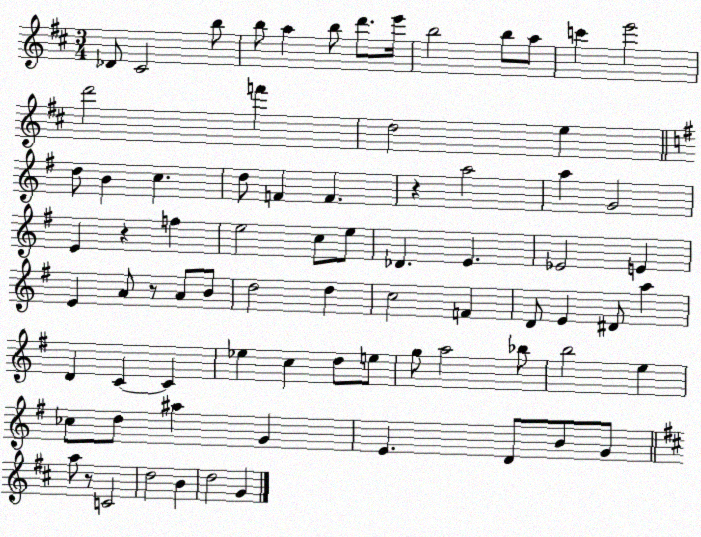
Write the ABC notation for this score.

X:1
T:
M:3/4
L:1/8
K:D
_D C4 b | b a2 b d'3/2 e'/2 | b4 b a | =c'2 e'4 |
d'4 =f'2 | d4 e2 ||
K:Em
d B2 c3 | d =F2 =F3 | z2 a4 | a2 G4 |
E2 z2 =f2 | e4 c e | _D3 E3 | _E4 =E2 |
E2 A z A B | d4 d2 | c4 =F2 | D E2 ^D a2 |
D2 C2- C2 | _e2 c2 d =e | g a4 _b | b4 e2 |
_c d ^a2 G2 | E3 D B G ||
K:Bm
a z =C4 | d4 B2 | d4 G2 |]